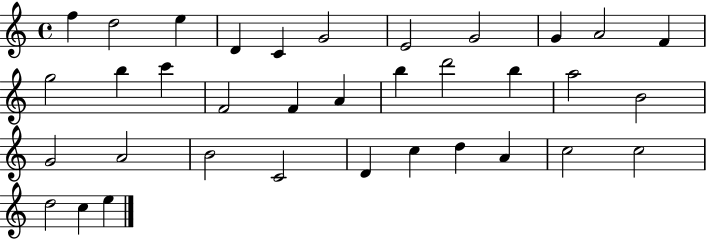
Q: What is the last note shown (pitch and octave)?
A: E5